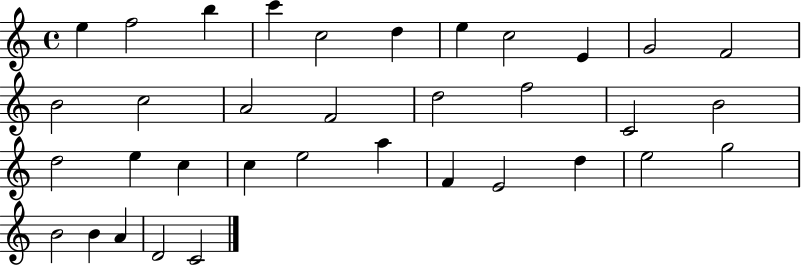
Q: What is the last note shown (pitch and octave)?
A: C4